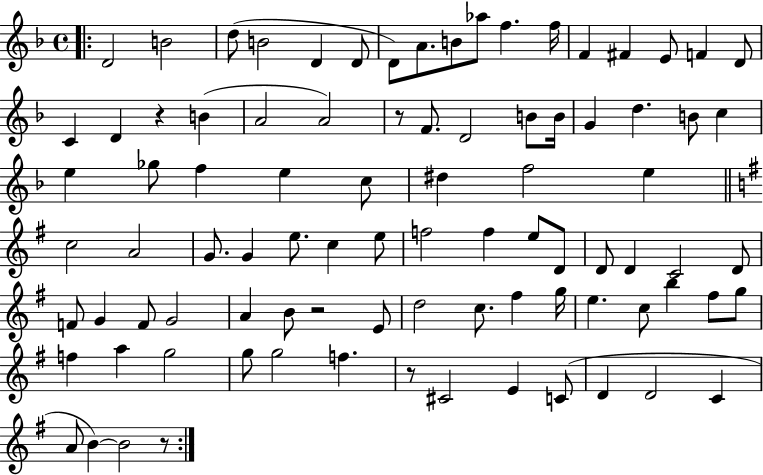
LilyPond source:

{
  \clef treble
  \time 4/4
  \defaultTimeSignature
  \key f \major
  \repeat volta 2 { \bar ".|:" d'2 b'2 | d''8( b'2 d'4 d'8 | d'8) a'8. b'8 aes''8 f''4. f''16 | f'4 fis'4 e'8 f'4 d'8 | \break c'4 d'4 r4 b'4( | a'2 a'2) | r8 f'8. d'2 b'8 b'16 | g'4 d''4. b'8 c''4 | \break e''4 ges''8 f''4 e''4 c''8 | dis''4 f''2 e''4 | \bar "||" \break \key g \major c''2 a'2 | g'8. g'4 e''8. c''4 e''8 | f''2 f''4 e''8 d'8 | d'8 d'4 c'2 d'8 | \break f'8 g'4 f'8 g'2 | a'4 b'8 r2 e'8 | d''2 c''8. fis''4 g''16 | e''4. c''8 b''4 fis''8 g''8 | \break f''4 a''4 g''2 | g''8 g''2 f''4. | r8 cis'2 e'4 c'8( | d'4 d'2 c'4 | \break a'8 b'4~) b'2 r8 | }
}